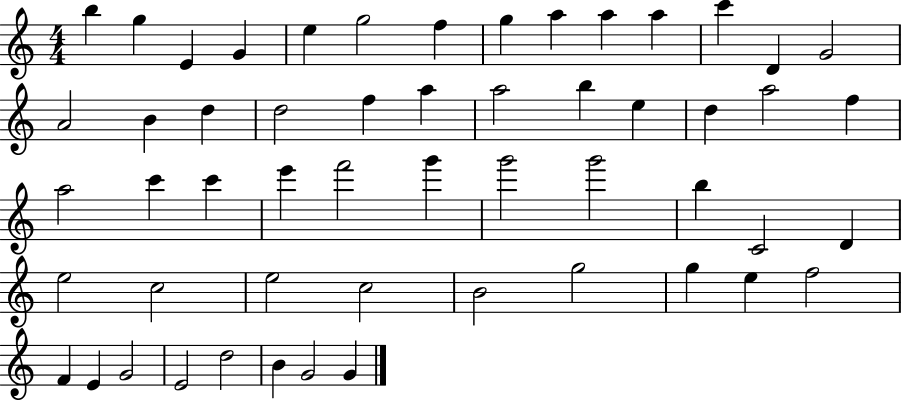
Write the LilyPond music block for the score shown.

{
  \clef treble
  \numericTimeSignature
  \time 4/4
  \key c \major
  b''4 g''4 e'4 g'4 | e''4 g''2 f''4 | g''4 a''4 a''4 a''4 | c'''4 d'4 g'2 | \break a'2 b'4 d''4 | d''2 f''4 a''4 | a''2 b''4 e''4 | d''4 a''2 f''4 | \break a''2 c'''4 c'''4 | e'''4 f'''2 g'''4 | g'''2 g'''2 | b''4 c'2 d'4 | \break e''2 c''2 | e''2 c''2 | b'2 g''2 | g''4 e''4 f''2 | \break f'4 e'4 g'2 | e'2 d''2 | b'4 g'2 g'4 | \bar "|."
}